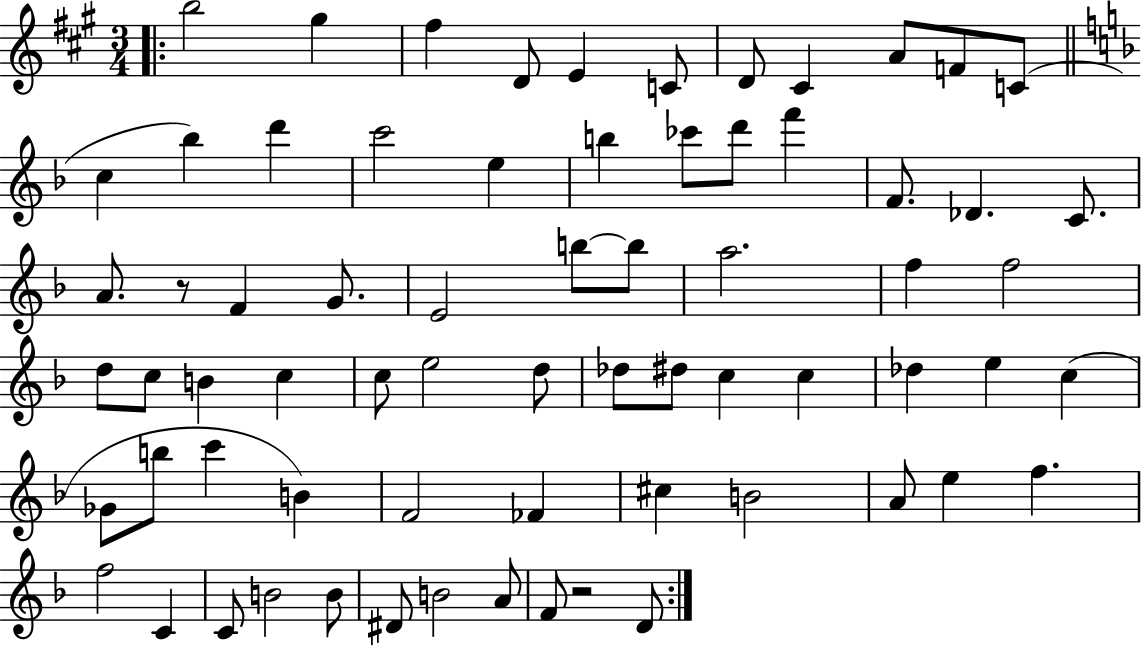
X:1
T:
M:3/4
L:1/8
K:A
|: b4 g2 | f2 D E2 =C | D C2 A =F (=C ||
K:Dm
c2 b2) d'2 | c'4 e2 | =b2 _c' d' f'2 | F3/2 _D3 C3/2 |
A3/2 z F2 G3/2 | E4 =b- =b | a6 | f2 f4 |
d c =B2 c2 | c e4 d | _d ^d c2 c2 | _d2 e2 (c2 |
_G =b c'2 =B2) | F4 _F2 | ^c2 =B4 | A e2 f3 |
f4 C2 | C =B4 =B | ^D =B4 A | F z4 D :|